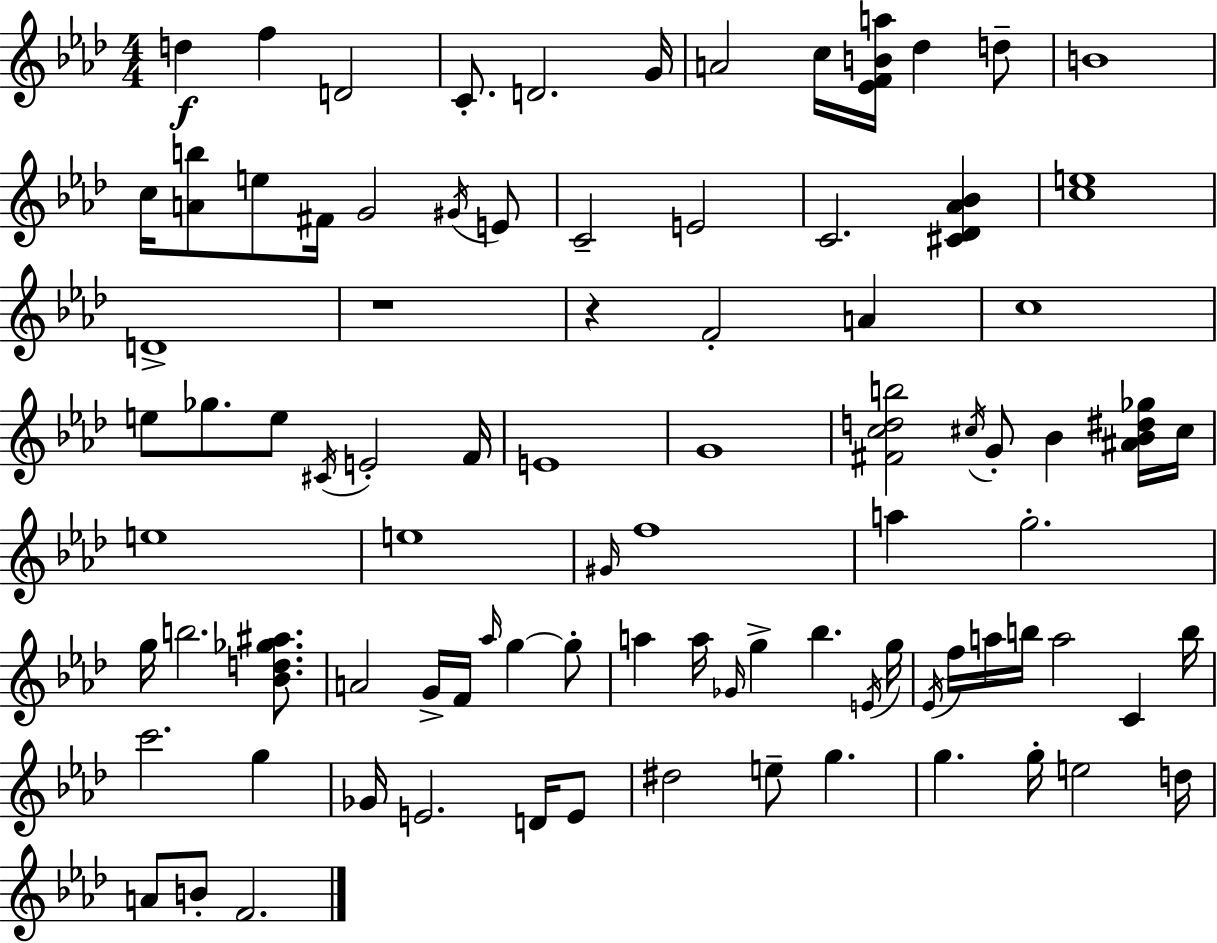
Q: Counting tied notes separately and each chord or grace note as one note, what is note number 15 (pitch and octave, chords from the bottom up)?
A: E5